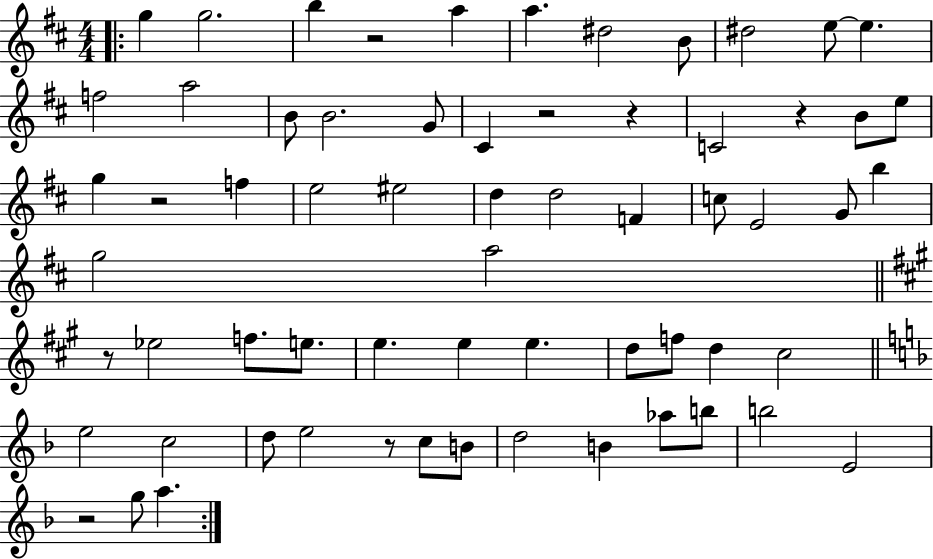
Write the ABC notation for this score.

X:1
T:
M:4/4
L:1/8
K:D
|: g2 g6 | b2 z4 a2 | a3 ^d4 B | ^d4 e- e3 |
=f4 a4 | B B6 G | C2 z4 z2 | =C4 z2 B e |
g2 z4 =f2 | e4 ^e4 | d2 d4 =F2 | =c E4 G b2 |
g4 a4 ||
K:A
z _e4 =f3/2 =e3/2 | e3 e2 e3 | d =f d2 c4 ||
K:F
e4 c4 | d e4 z c =B | d4 =B2 _a =b | =b4 E4 |
z4 g a3 :|